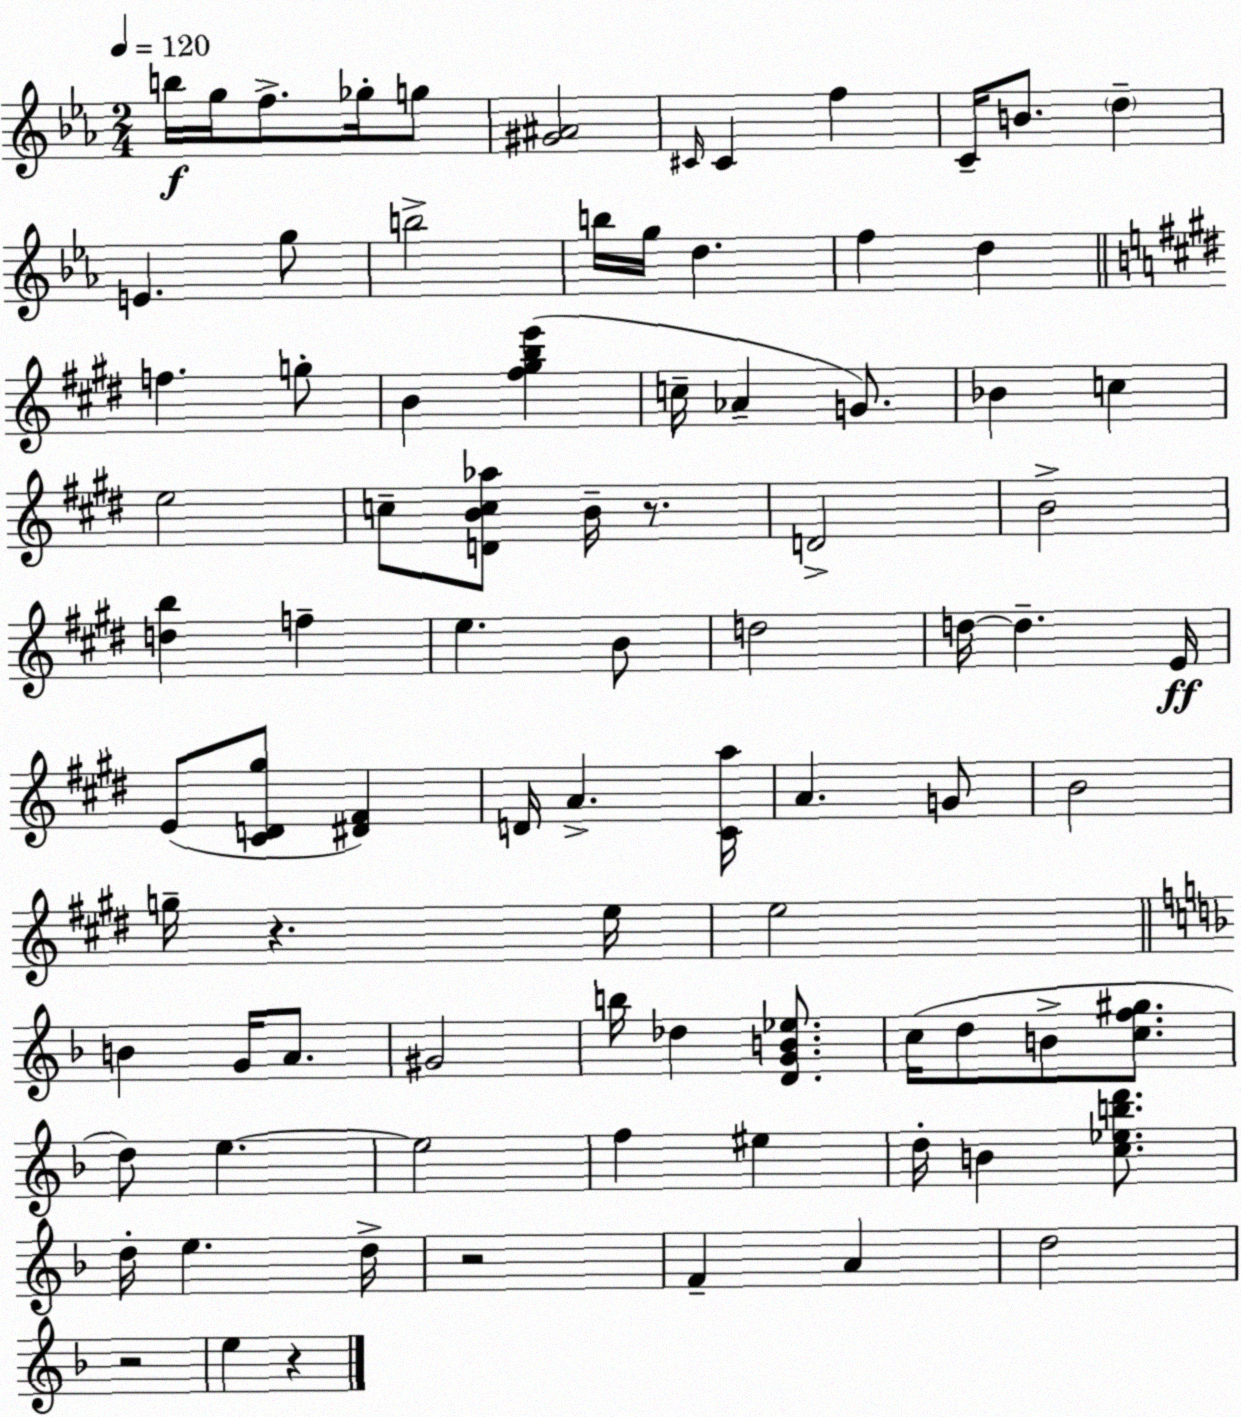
X:1
T:
M:2/4
L:1/8
Q:1/4=120
K:Cm
!f!=b/2 g/2 !accent!f3/2 ._g/2 =g | [^G^A]4 | {^C/2} ^C2 f2 | !tenuto!C/2 =B3/2 !tenuto!d2 |
=E3 g | !accent!=b4 | =b/2 g/2 d3 | f2 d2 ||
K:E
=f3 .=g | B2 ([fgbe']2 | !tenuto!=c/2 !tenuto!_A2 =G3/2) | _B2 =c2 |
e4 | !tenuto!=c [=DB=c_a] !tenuto!B/2 z3/2 | !accent!=D4 | !accent!B4 |
[=db]2 !tenuto!=f2 | e3 B | =d4 | =d/2- !tenuto!=d3 !ff!E/2 |
(E [C=Dg] [^DF]2) | =D/2 !accent!A3 [Ca]/2 | A3 =G | B4 |
!tenuto!=g/2 z3 e/2 | e4 ||
K:F
=B2 G/2 A3/2 | ^G4 | =b/2 _d2 [=DG=B_e]3/2 | (c/2 d !accent!=B [cf^g]3/2 |
d) e3- | e4 | f2 ^e2 | .d/2 =B2 [c_e=bd']3/2 |
.d/2 e3 !accent!d/2 | z4 | !tenuto!F2 A2 | d4 |
z4 | e2 z2 |]